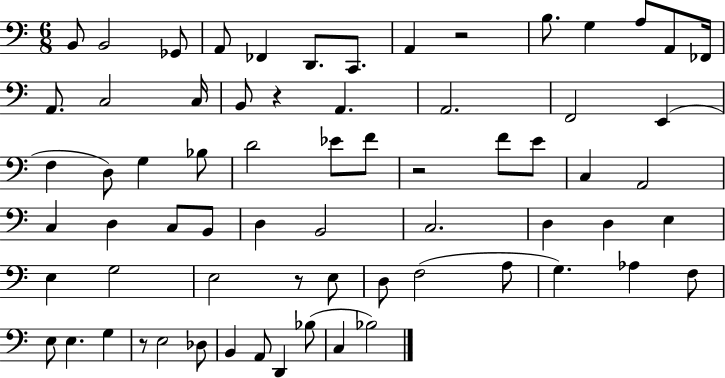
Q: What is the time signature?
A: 6/8